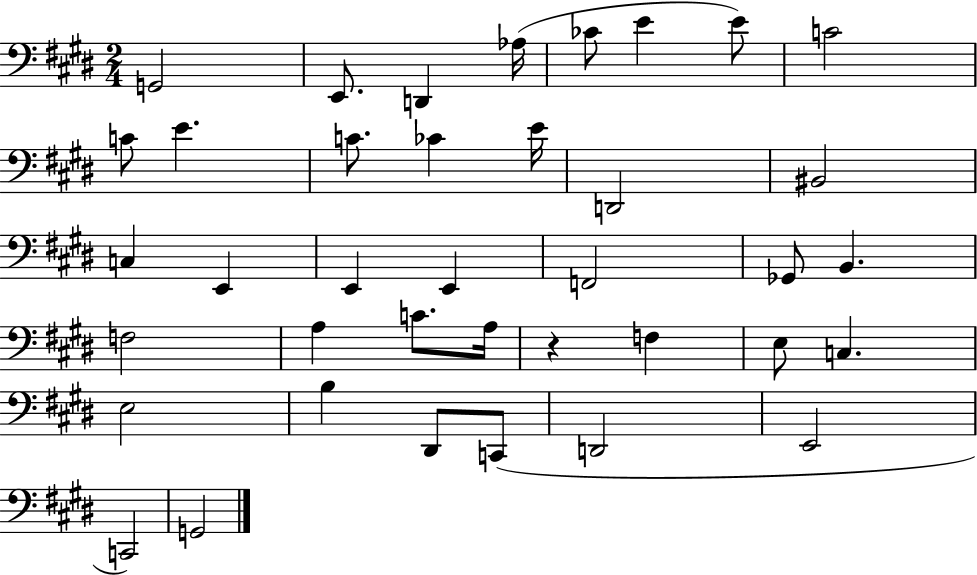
G2/h E2/e. D2/q Ab3/s Cb4/e E4/q E4/e C4/h C4/e E4/q. C4/e. Cb4/q E4/s D2/h B#2/h C3/q E2/q E2/q E2/q F2/h Gb2/e B2/q. F3/h A3/q C4/e. A3/s R/q F3/q E3/e C3/q. E3/h B3/q D#2/e C2/e D2/h E2/h C2/h G2/h